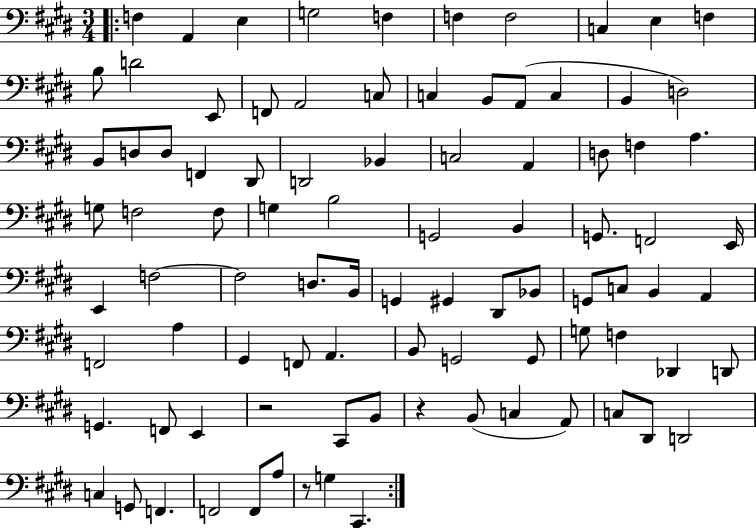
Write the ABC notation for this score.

X:1
T:
M:3/4
L:1/8
K:E clef=bass
|: =F,2 A,,2 E,2 | =G,4 =F,2 | =F,2 =F,4 | =C,2 E,2 =F,2 |
B, =D4 E,, | =F,, A,,4 =C, | =C,2 B,, (A,, =C,2 | B,,2 =D,4) |
B,, =D, =D, =F,,2 ^D,, | =D,,4 _B,,2 | =C,4 A,,2 | =D, =F,2 A,3 |
=G, =F,4 =F, | =G,2 B,4 | =G,,4 B,,2 | =G,,3/2 =F,,4 E,,/2 |
E,,2 =F,4- | =F,4 =D,3/2 B,,/2 | =G,,2 ^G,,2 D,, _B,, | =G,, =C, B,,2 A,,2 |
=F,,4 A,2 | G,,2 =F,, A,,3 | B,, =G,,4 =G,, | =G, =F,2 _D,,2 =D,, |
=G,,3 =F,, E,,2 | z4 C,, B,, | z2 (B,, =C,2 A,,) | =C, D,, =D,,4 |
=C,2 =G,, =F,,3 | =F,,4 =F,, A, | z =G,2 C,,3 :|